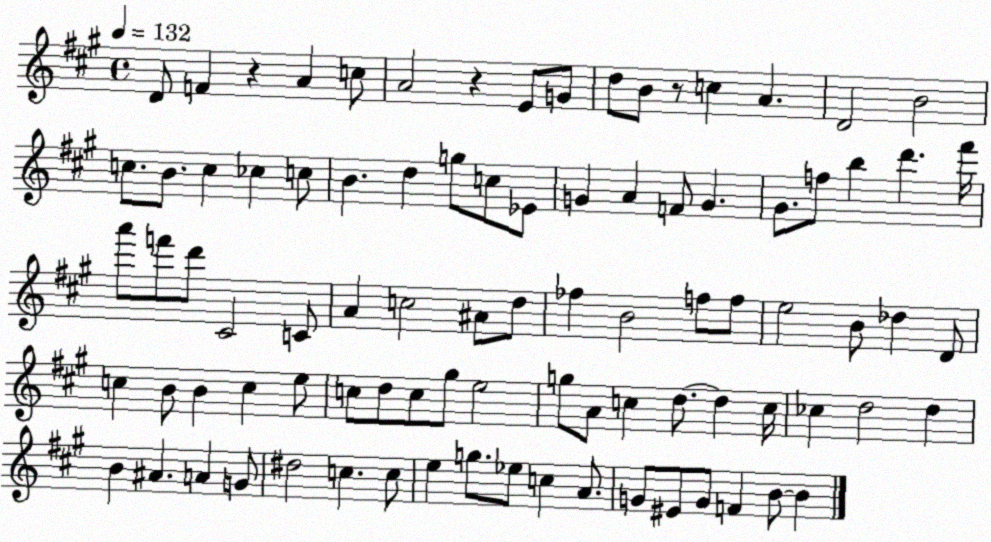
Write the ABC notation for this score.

X:1
T:
M:C
L:1/8
Q:1/4=132
K:A
D =F2 z2 A2 =c | A4 z2 E =G | d B z =c2 A3 | D4 B4 |
=c3/2 B3/2 =c2 _c2 =c | B3 d2 =g =c _E | =G2 A2 =F =G3 | G3/2 =f b2 d'3 ^f'/2 |
a' =f' d' C4 =C | A2 =c4 ^A d | _f2 B4 =f =f | e4 B _d2 =D |
=c2 B B2 =c2 e | =c d =c g e4 | =g A =c2 d3/2- d2 =c/2 | _c2 d4 d2 |
B2 ^A3 =A2 =G | ^d4 =c3 =c | e2 =g3/2 _e =c2 A3/2 | =G ^E =G =F2 B- B2 |]